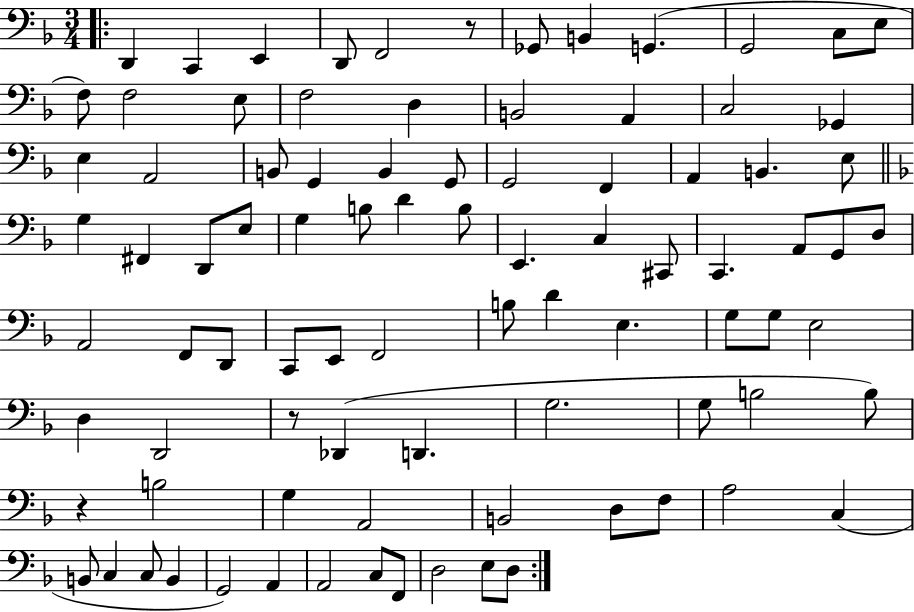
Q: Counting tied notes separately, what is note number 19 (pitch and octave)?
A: C3